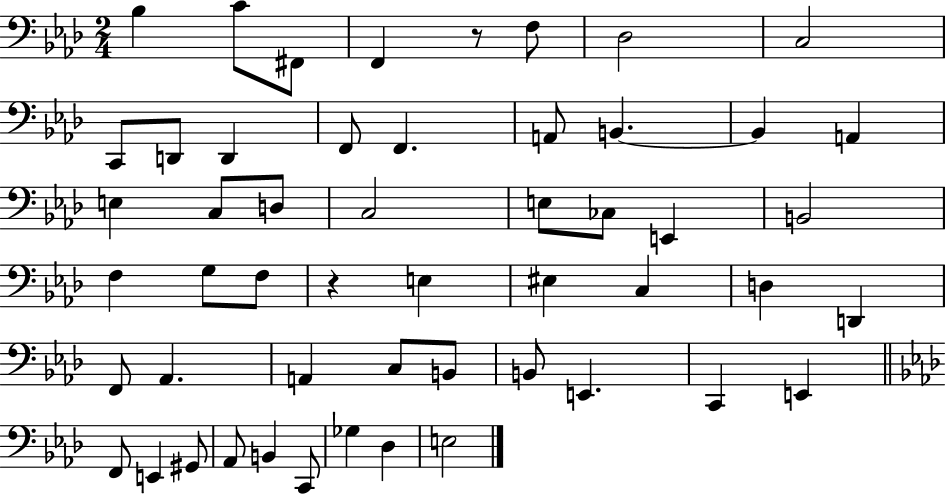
Bb3/q C4/e F#2/e F2/q R/e F3/e Db3/h C3/h C2/e D2/e D2/q F2/e F2/q. A2/e B2/q. B2/q A2/q E3/q C3/e D3/e C3/h E3/e Cb3/e E2/q B2/h F3/q G3/e F3/e R/q E3/q E#3/q C3/q D3/q D2/q F2/e Ab2/q. A2/q C3/e B2/e B2/e E2/q. C2/q E2/q F2/e E2/q G#2/e Ab2/e B2/q C2/e Gb3/q Db3/q E3/h